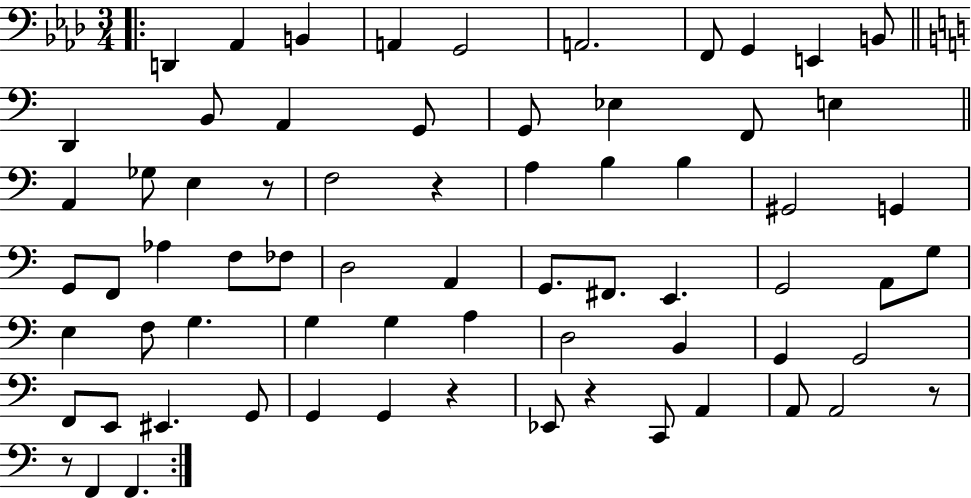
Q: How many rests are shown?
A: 6